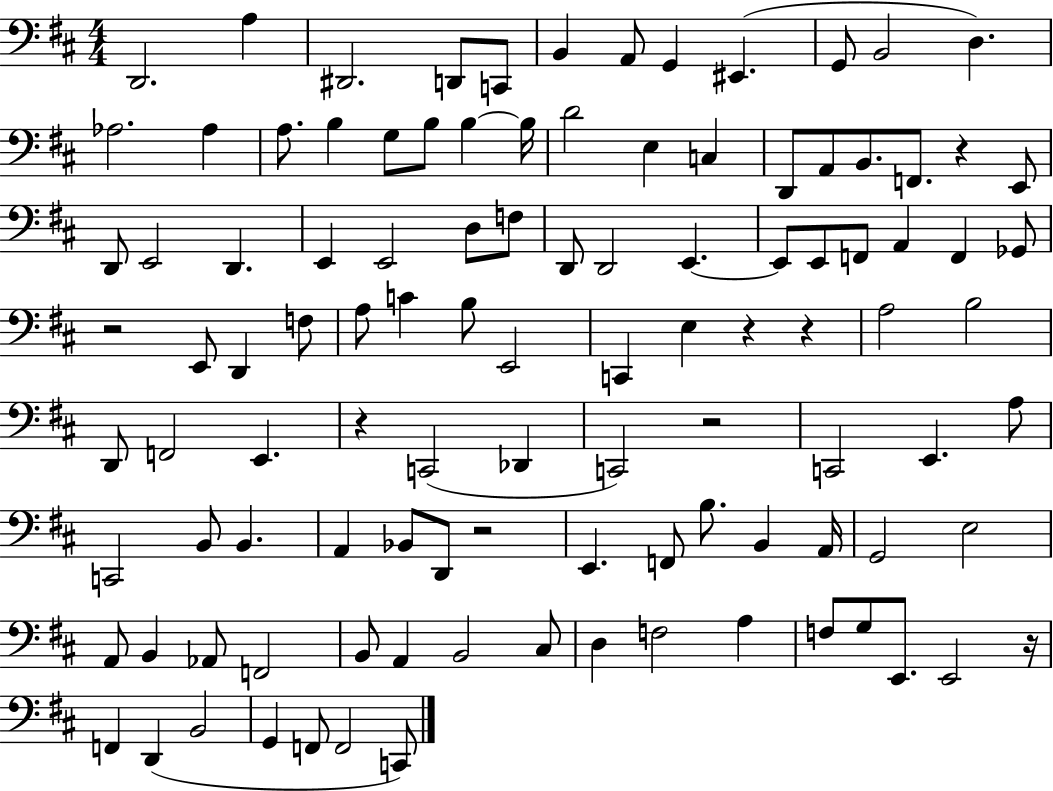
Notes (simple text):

D2/h. A3/q D#2/h. D2/e C2/e B2/q A2/e G2/q E#2/q. G2/e B2/h D3/q. Ab3/h. Ab3/q A3/e. B3/q G3/e B3/e B3/q B3/s D4/h E3/q C3/q D2/e A2/e B2/e. F2/e. R/q E2/e D2/e E2/h D2/q. E2/q E2/h D3/e F3/e D2/e D2/h E2/q. E2/e E2/e F2/e A2/q F2/q Gb2/e R/h E2/e D2/q F3/e A3/e C4/q B3/e E2/h C2/q E3/q R/q R/q A3/h B3/h D2/e F2/h E2/q. R/q C2/h Db2/q C2/h R/h C2/h E2/q. A3/e C2/h B2/e B2/q. A2/q Bb2/e D2/e R/h E2/q. F2/e B3/e. B2/q A2/s G2/h E3/h A2/e B2/q Ab2/e F2/h B2/e A2/q B2/h C#3/e D3/q F3/h A3/q F3/e G3/e E2/e. E2/h R/s F2/q D2/q B2/h G2/q F2/e F2/h C2/e